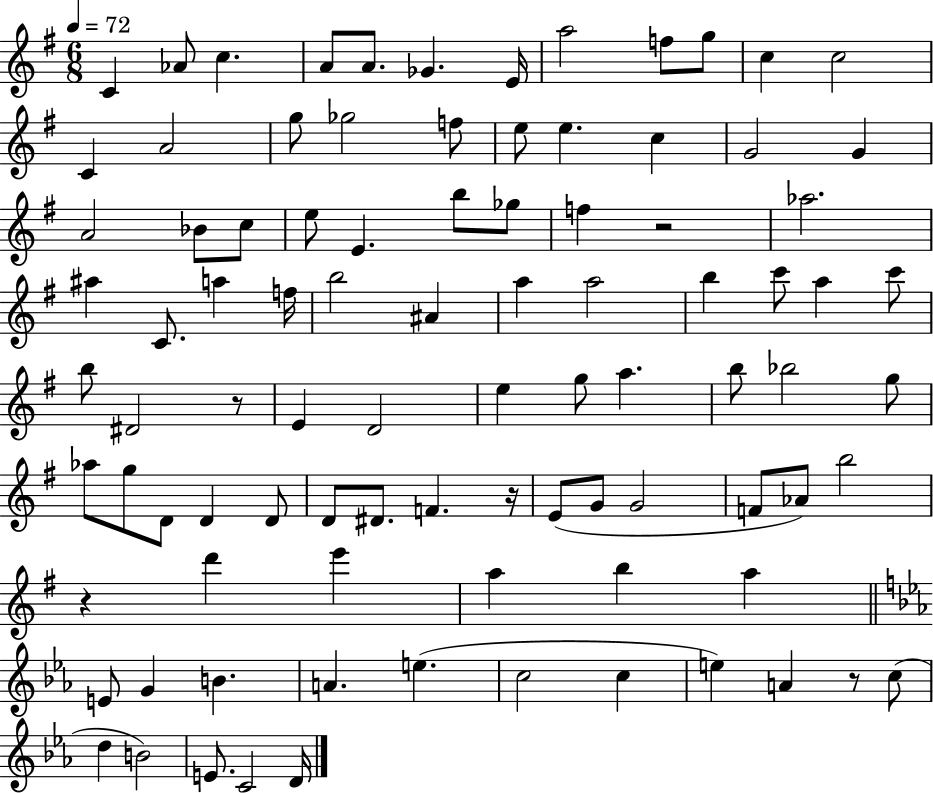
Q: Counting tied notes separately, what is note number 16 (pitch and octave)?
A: Gb5